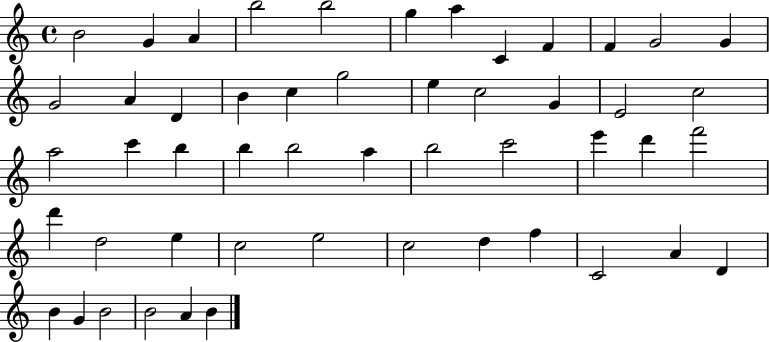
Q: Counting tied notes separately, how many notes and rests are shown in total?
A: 51